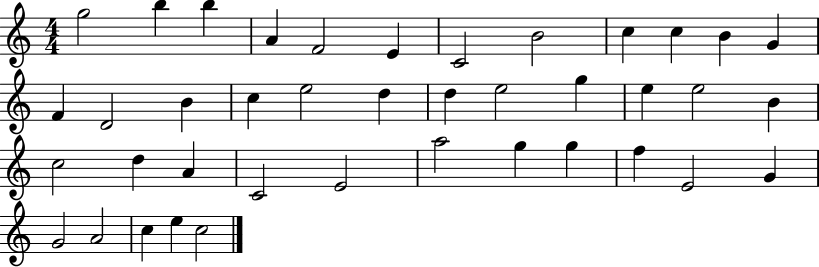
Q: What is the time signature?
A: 4/4